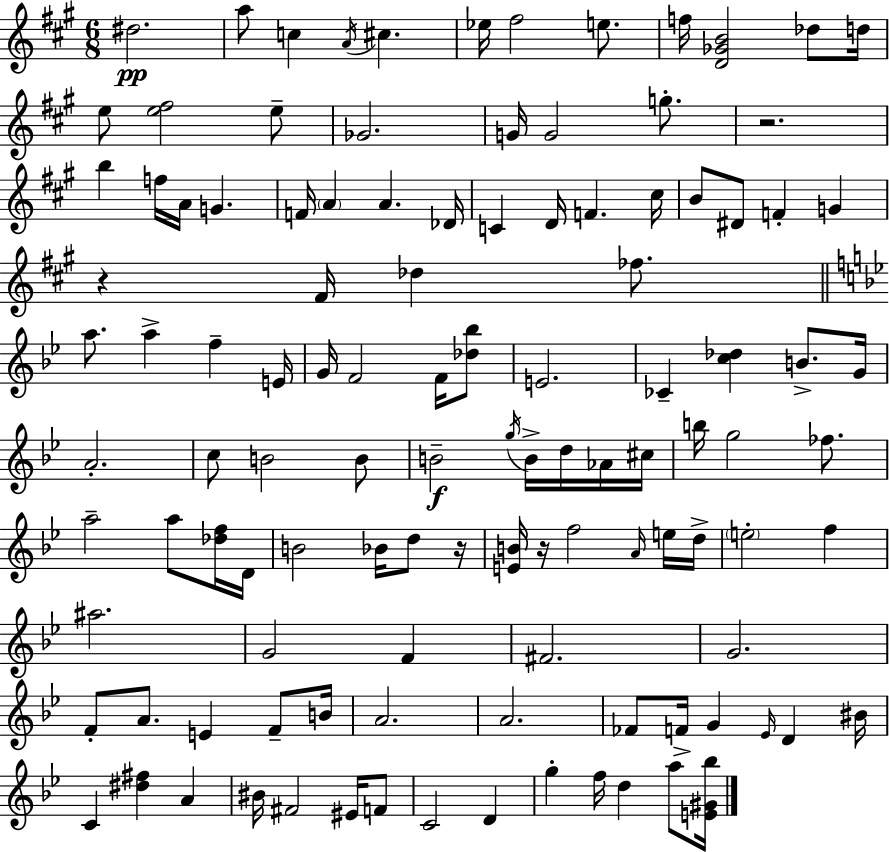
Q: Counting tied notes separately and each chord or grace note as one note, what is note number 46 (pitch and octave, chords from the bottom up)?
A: [Db5,Bb5]